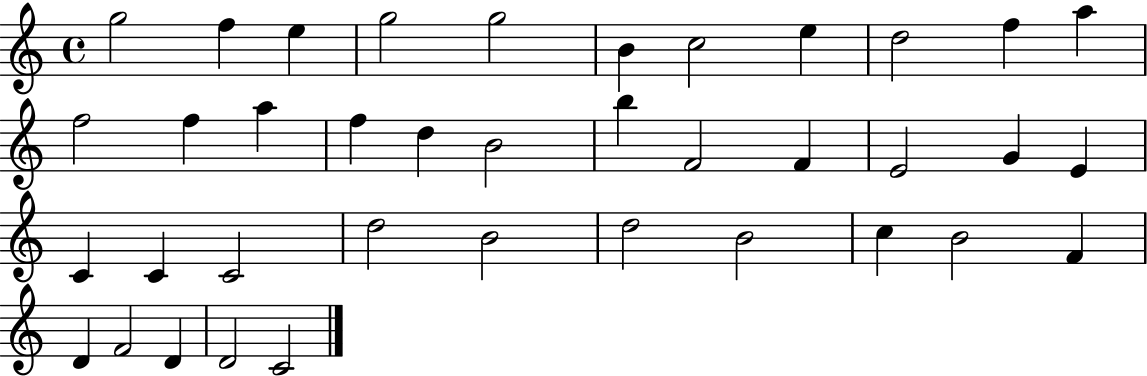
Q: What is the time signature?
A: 4/4